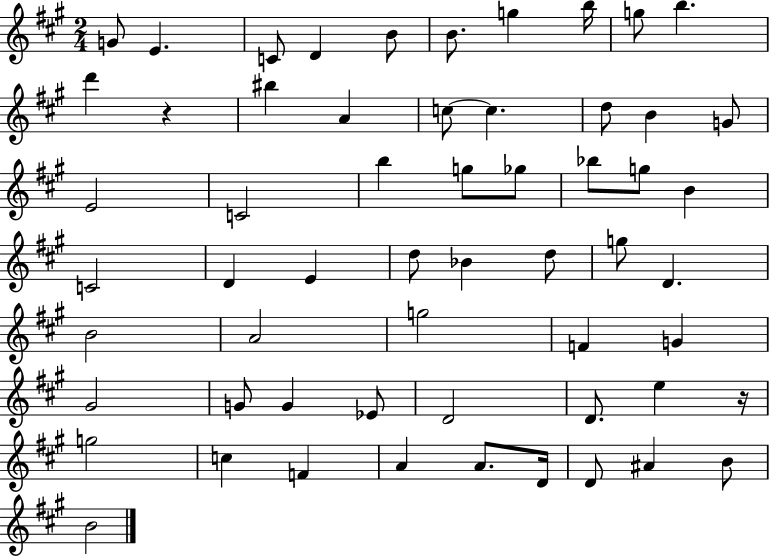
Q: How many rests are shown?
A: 2